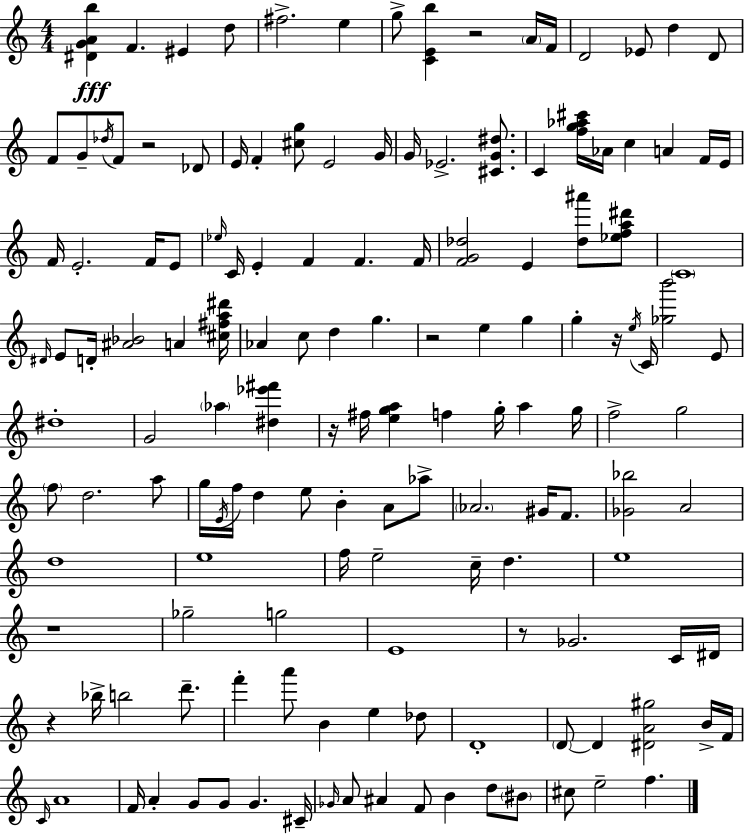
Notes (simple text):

[D#4,G4,A4,B5]/q F4/q. E#4/q D5/e F#5/h. E5/q G5/e [C4,E4,B5]/q R/h A4/s F4/s D4/h Eb4/e D5/q D4/e F4/e G4/e {Db5/s} F4/e R/h Db4/e E4/s F4/q [C#5,G5]/e E4/h G4/s G4/s Eb4/h. [C#4,G4,D#5]/e. C4/q [F5,G5,Ab5,C#6]/s Ab4/s C5/q A4/q F4/s E4/s F4/s E4/h. F4/s E4/e {Eb5/s} C4/s E4/q F4/q F4/q. F4/s [F4,G4,Db5]/h E4/q [Db5,A#6]/e [Eb5,F5,A5,D#6]/e C4/w {D#4/s} E4/e D4/s [A#4,Bb4]/h A4/q [C#5,F#5,A5,D#6]/s Ab4/q C5/e D5/q G5/q. R/h E5/q G5/q G5/q R/s {E5/s} C4/s [Gb5,B6]/h E4/e D#5/w G4/h Ab5/q [D#5,Eb6,F#6]/q R/s F#5/s [E5,G5,A5]/q F5/q G5/s A5/q G5/s F5/h G5/h F5/e D5/h. A5/e G5/s {E4/s} F5/s D5/q E5/e B4/q A4/e Ab5/e Ab4/h. G#4/s F4/e. [Gb4,Bb5]/h A4/h D5/w E5/w F5/s E5/h C5/s D5/q. E5/w R/w Gb5/h G5/h E4/w R/e Gb4/h. C4/s D#4/s R/q Bb5/s B5/h D6/e. F6/q A6/e B4/q E5/q Db5/e D4/w D4/e D4/q [D#4,A4,G#5]/h B4/s F4/s {C4/s} A4/w F4/s A4/q G4/e G4/e G4/q. C#4/s {Gb4/s} A4/e A#4/q F4/e B4/q D5/e B#4/e C#5/e E5/h F5/q.